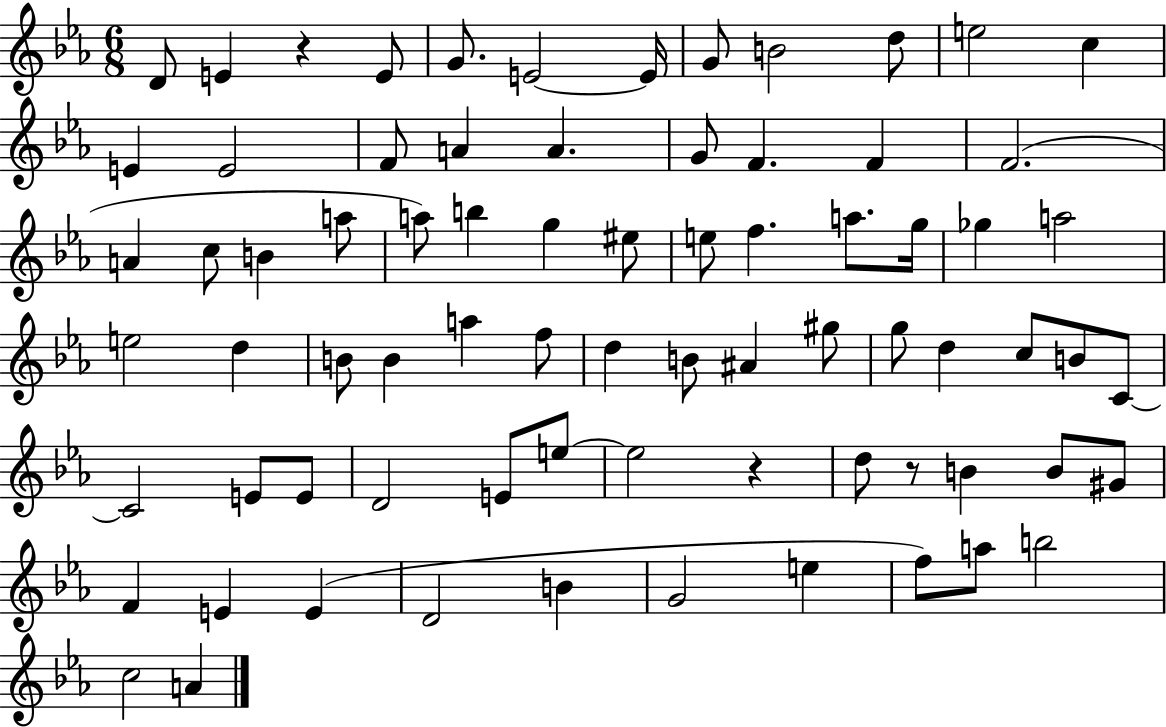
D4/e E4/q R/q E4/e G4/e. E4/h E4/s G4/e B4/h D5/e E5/h C5/q E4/q E4/h F4/e A4/q A4/q. G4/e F4/q. F4/q F4/h. A4/q C5/e B4/q A5/e A5/e B5/q G5/q E#5/e E5/e F5/q. A5/e. G5/s Gb5/q A5/h E5/h D5/q B4/e B4/q A5/q F5/e D5/q B4/e A#4/q G#5/e G5/e D5/q C5/e B4/e C4/e C4/h E4/e E4/e D4/h E4/e E5/e E5/h R/q D5/e R/e B4/q B4/e G#4/e F4/q E4/q E4/q D4/h B4/q G4/h E5/q F5/e A5/e B5/h C5/h A4/q